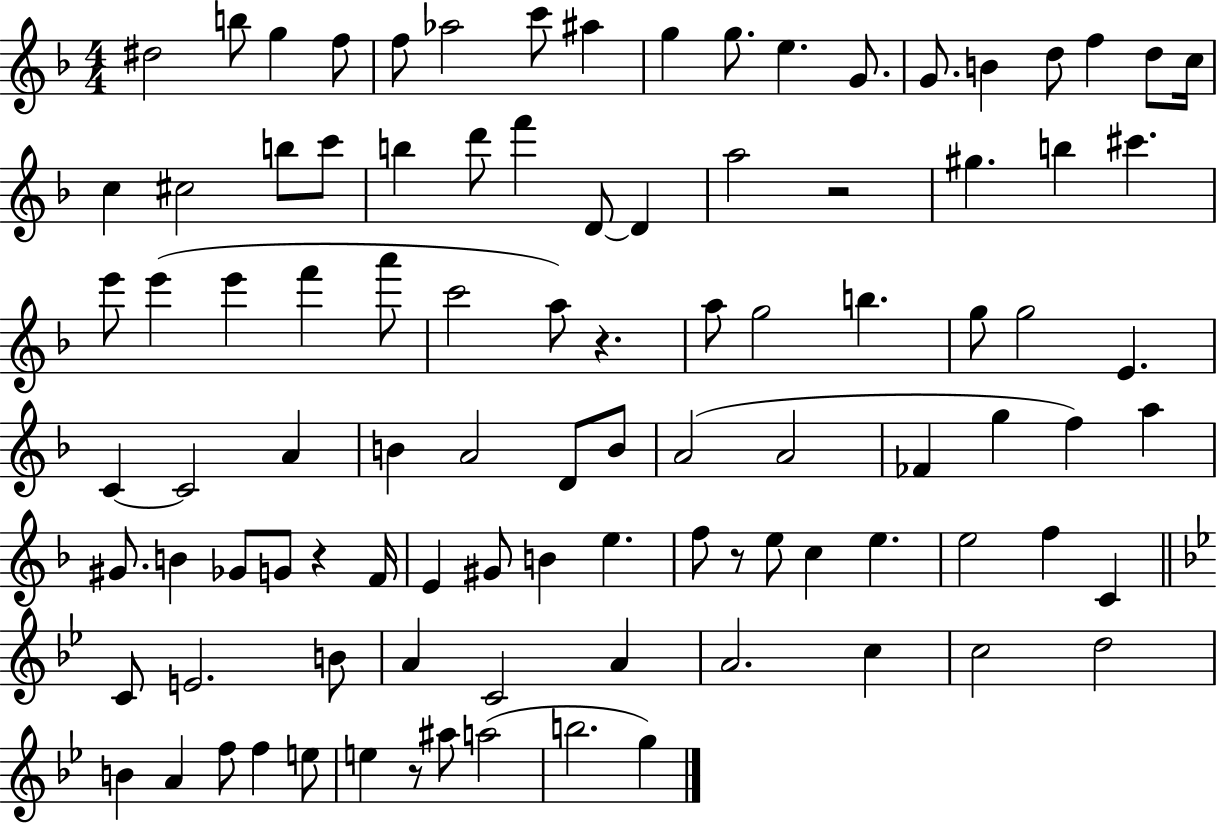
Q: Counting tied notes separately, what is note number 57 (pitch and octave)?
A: A5